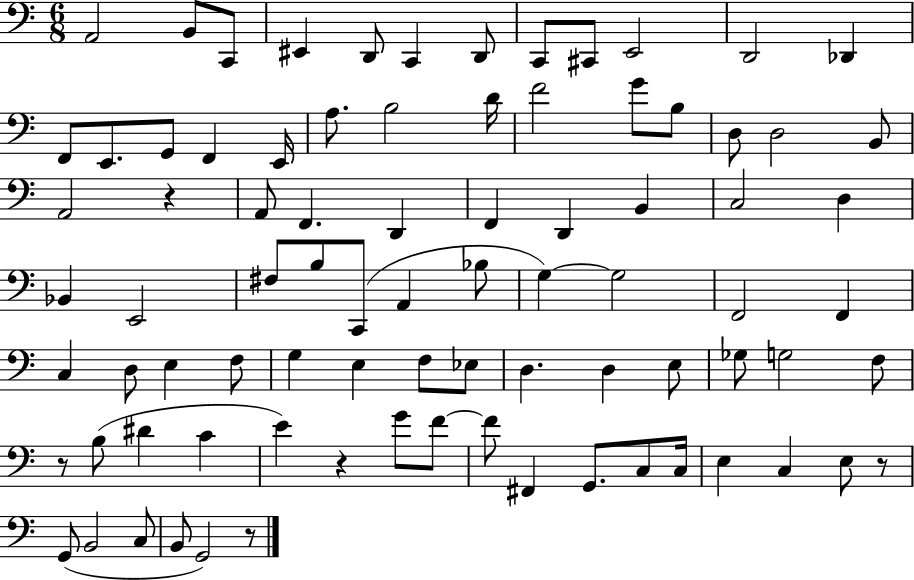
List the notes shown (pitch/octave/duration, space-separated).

A2/h B2/e C2/e E#2/q D2/e C2/q D2/e C2/e C#2/e E2/h D2/h Db2/q F2/e E2/e. G2/e F2/q E2/s A3/e. B3/h D4/s F4/h G4/e B3/e D3/e D3/h B2/e A2/h R/q A2/e F2/q. D2/q F2/q D2/q B2/q C3/h D3/q Bb2/q E2/h F#3/e B3/e C2/e A2/q Bb3/e G3/q G3/h F2/h F2/q C3/q D3/e E3/q F3/e G3/q E3/q F3/e Eb3/e D3/q. D3/q E3/e Gb3/e G3/h F3/e R/e B3/e D#4/q C4/q E4/q R/q G4/e F4/e F4/e F#2/q G2/e. C3/e C3/s E3/q C3/q E3/e R/e G2/e B2/h C3/e B2/e G2/h R/e